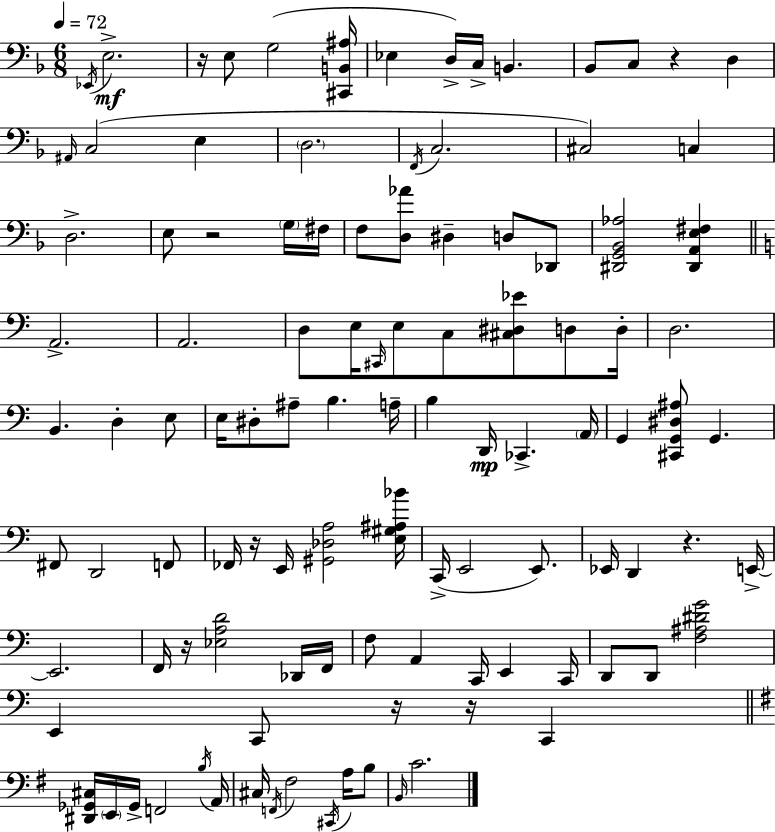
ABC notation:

X:1
T:
M:6/8
L:1/8
Q:1/4=72
K:Dm clef=bass
{/_E,,/2} !mf!!accent!=E,6 | z/2 E, (G,4 [^C,,=B,,^A,]/2 | _E,2 !accent!D,/2) !accent!C,/2 =B,,3 | B,, C, z2 D,2 |
{^A,,/2} (C,4 E,2 | D,6 | {/F,,/2} C,6 | ^C,4) =C,2 |
!accent!D,6 | E, z4 G,/2 ^F,/2 | F, [D,_A] !tenuto!^D,2 =D, _D,, | [^D,,G,,B,,_A,]4 [^D,,=A,,E,^F,]2 ||
K:Am clef=bass
!accent!A,,6 | A,,6 | D, E,/2 {^C,,/2} E, =C, [^C,^D,_E] =D, .=D,/2 | D,6 |
B,,3 .D,2 E, | E,/2 .^D, !tenuto!^A, B,3 !tenuto!=A,/2 | B,2 !mp!D,,/2 !accent!_C,,3 A,,/2 | G,,2 [^C,,G,,^D,^A,] G,,3 |
^F,, D,,4 =F,, | _F,,/2 z/2 E,,/2 [^G,,_D,A,]4 [E,^G,^A,_B]/2 | (!accent!C,,/2 E,,4 E,,3/2) | _E,,/2 D,,2 z3 !accent!=E,,/2- |
E,,6 | F,,/2 z/2 [_E,A,D]4 _D,,/2 F,,/2 | F, A,,2 C,,/2 E,,2 C,,/2 | D,, D,, [F,^A,^DG]4 |
E,,2 C,, z/2 z/2 C,,2 ||
K:G clef=bass
[^D,,_G,,^C,]/2 E,,/2 !accent!_G,,/2 =F,,4 {/B,/2} A,,/2 | ^C,/2 {/=F,,/2} ^F,4 {/^C,,/2} A,/2 B, | {B,,/2} C6 |]